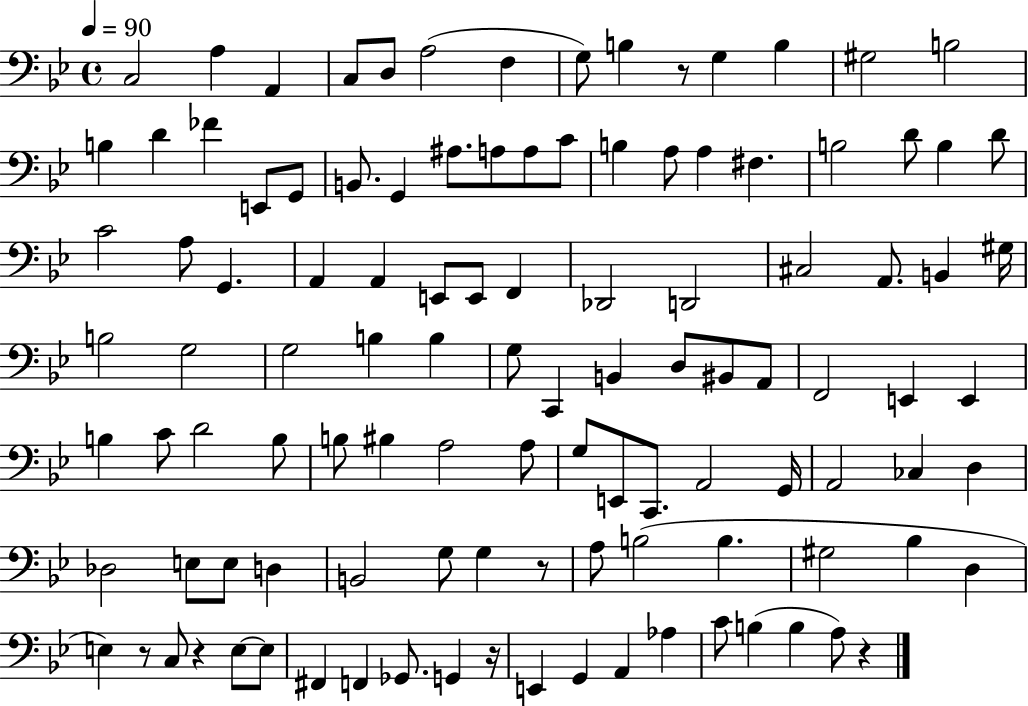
X:1
T:
M:C
L:1/8
Q:1/4=90
K:Bb clef=bass
C,4 A,2 A,,2 | C, D, (A,4 F,2 | G,) =B,2 z G,2 =B,2 | ^G,4 =B,4 |
=B,2 D2 _F2 =E,, G,, | =B,,3/2 G,,2 ^A,3/2 =A, =A, C | =B,2 A, A,2 ^F,3 | =B,4 D =B,2 D |
C4 A, G,,3 | A,,2 A,,2 =E,, =E,, F,,2 | _D,,4 =D,,4 | ^C,4 A,,3/2 =B,,2 ^G,/2 |
=B,4 G,4 | G,4 =B,2 =B,2 | G, C,,2 =B,,2 D, ^B,, A,, | F,,4 =E,,2 =E,,2 |
=B,2 C D4 =B, | =B, ^B,2 A,4 A, | G, =E,, C,,3/2 A,,4 G,,/2 | A,,4 _C,2 D,2 |
_D,4 =E, =E, =D,2 | =B,,4 G, G,2 z | A, (=B,4 =B,3 | ^G,4 B,2 D,2 |
=E,2) z C, z2 =E,- =E, | ^F,,2 =F,,2 _G,,3/2 =G,,2 z/2 | =E,,2 G,,2 A,,2 _A,2 | C (=B,2 =B,2 A,) z2 |]